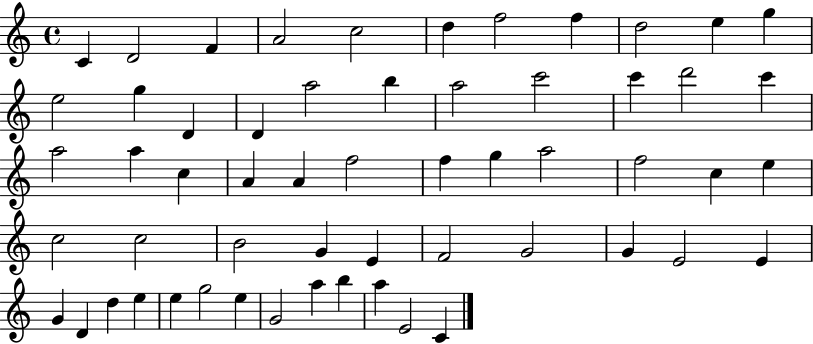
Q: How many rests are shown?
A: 0